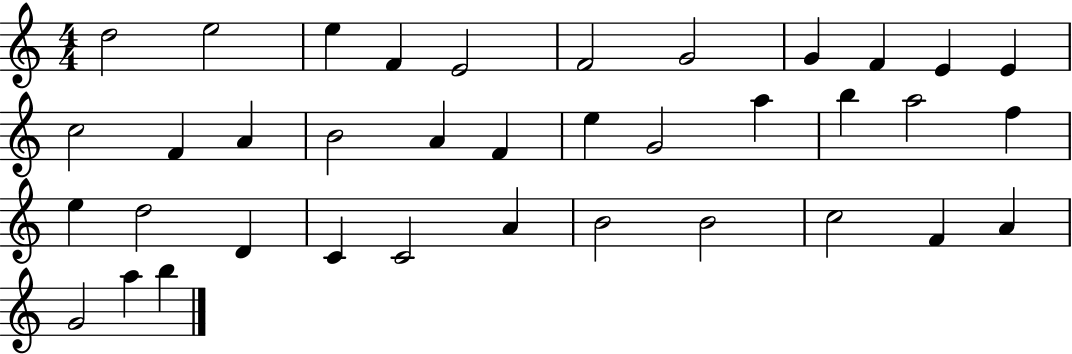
{
  \clef treble
  \numericTimeSignature
  \time 4/4
  \key c \major
  d''2 e''2 | e''4 f'4 e'2 | f'2 g'2 | g'4 f'4 e'4 e'4 | \break c''2 f'4 a'4 | b'2 a'4 f'4 | e''4 g'2 a''4 | b''4 a''2 f''4 | \break e''4 d''2 d'4 | c'4 c'2 a'4 | b'2 b'2 | c''2 f'4 a'4 | \break g'2 a''4 b''4 | \bar "|."
}